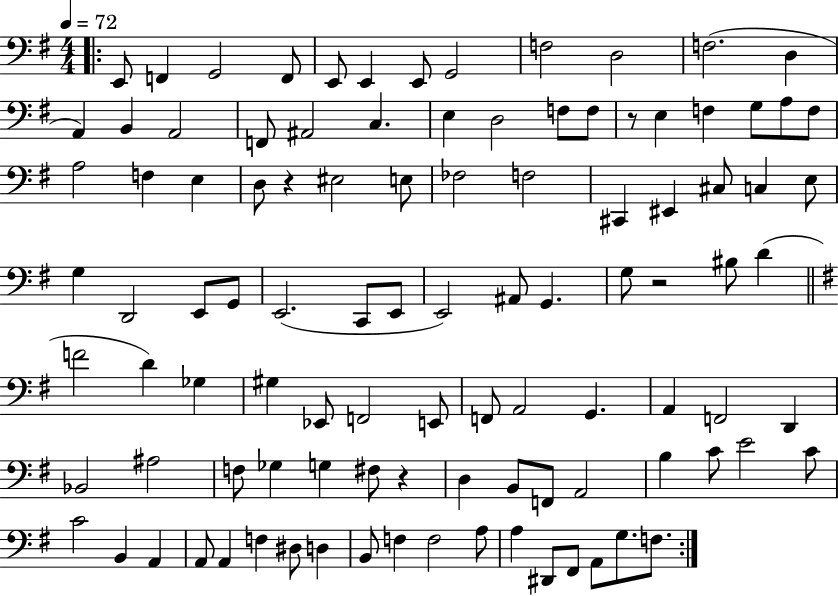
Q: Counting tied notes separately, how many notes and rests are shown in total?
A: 102